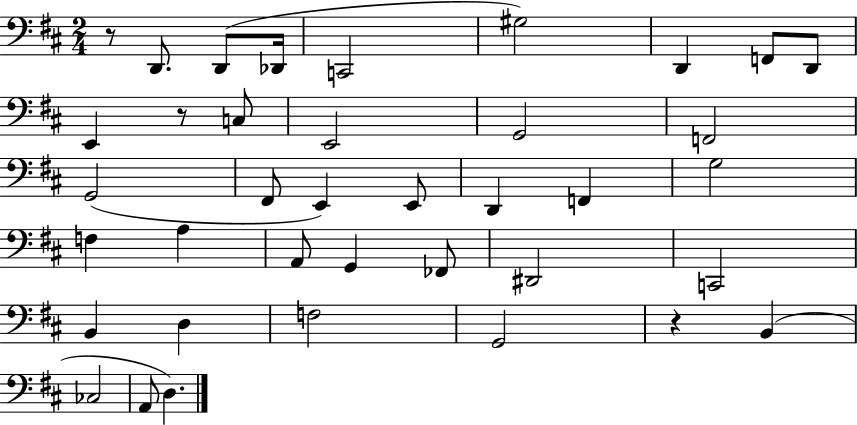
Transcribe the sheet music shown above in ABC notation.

X:1
T:
M:2/4
L:1/8
K:D clef=bass
z D,,3/2 (D,, _D,,/2 | =C,,4 | ^G,4) | D,,2 =F,, D,, |
E,,2 z =C, | E,,4 | G,,4 | =F,,4 |
(G,,4 | F,, E,,2) E,, | D,,2 =F,,2 | G,4 |
=F,2 A,2 | A,, G,,2 _F,, | ^D,,4 | =C,,4 |
B,,2 D,2 | =F,4 | G,,4 | z2 (B,,2 |
_C,4 | A,, D,3) |]